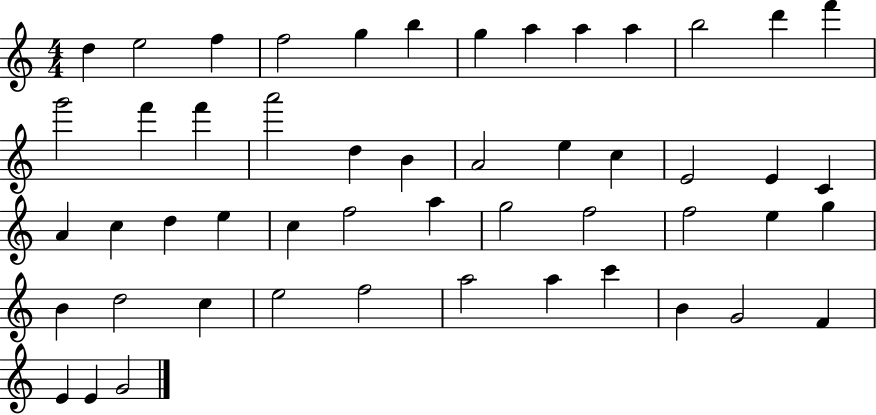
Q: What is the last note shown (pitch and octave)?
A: G4